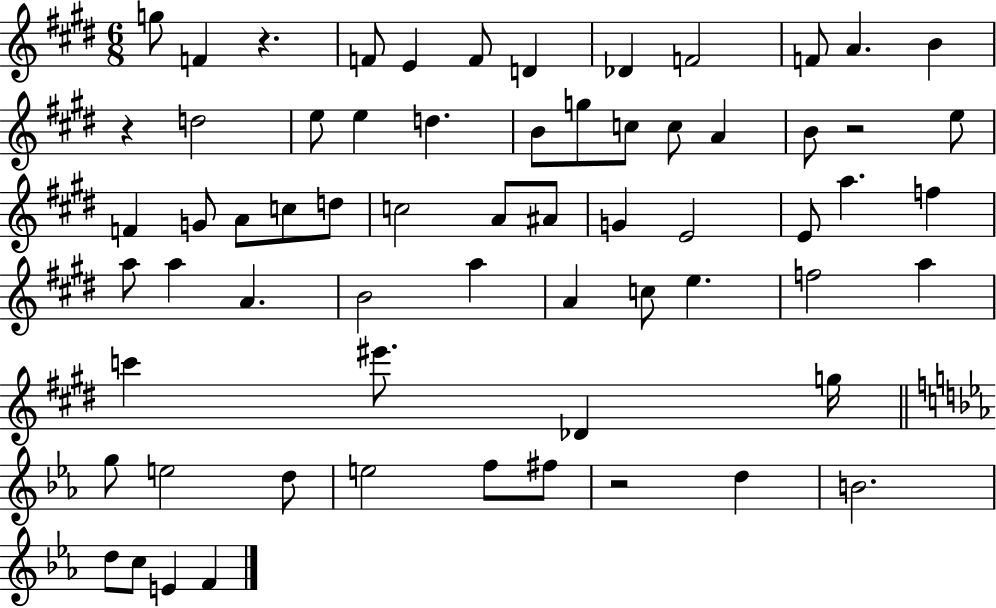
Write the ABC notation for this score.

X:1
T:
M:6/8
L:1/8
K:E
=g =F2 z3 | =F E2 =F =D2 | _D2 =F4 | =F A3 B2 |
z2 =d4 | e e2 =d3 | B =g =c =c A2 | B z4 e |
=F2 =G A =c =d | =c4 A ^A | =G2 E4 | E a3 =f2 |
a a2 A3 | B4 a2 | A2 =c e3 | =f4 a2 |
=c'2 ^e'3/2 _D2 =g/2 ||
K:Eb
g =e4 d | =e4 f ^f | z4 d2 | =B6 |
d c =E2 F2 |]